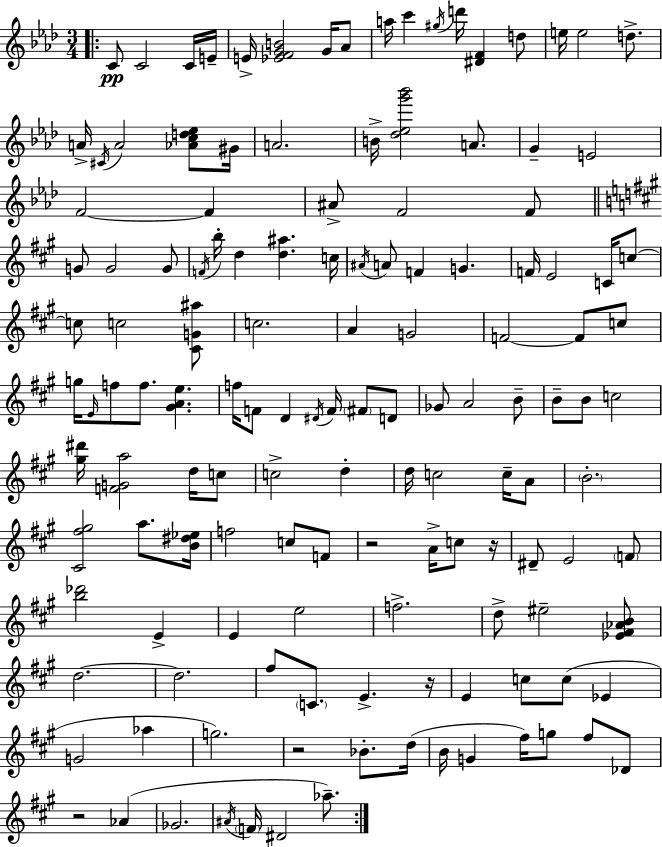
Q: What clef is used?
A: treble